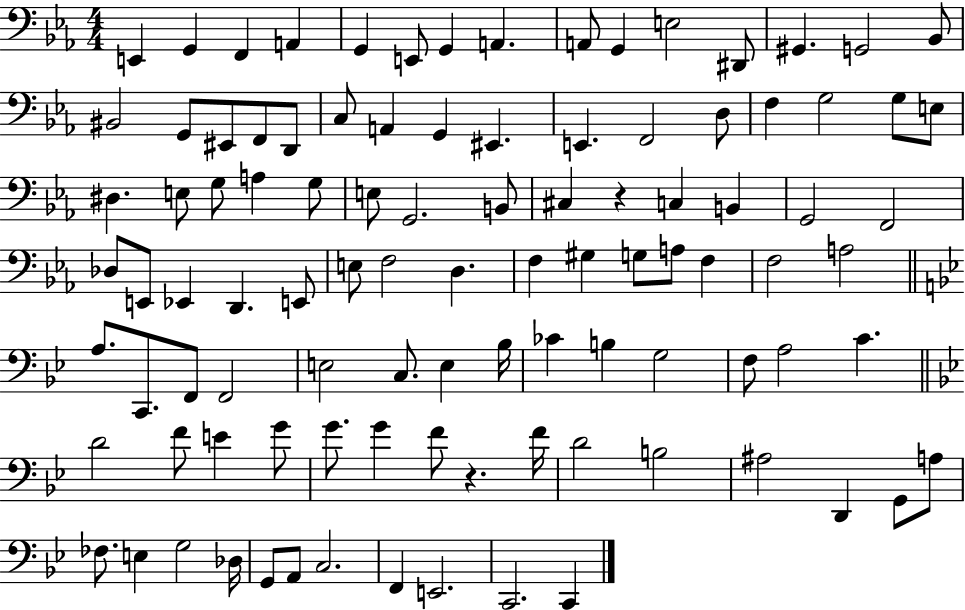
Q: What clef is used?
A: bass